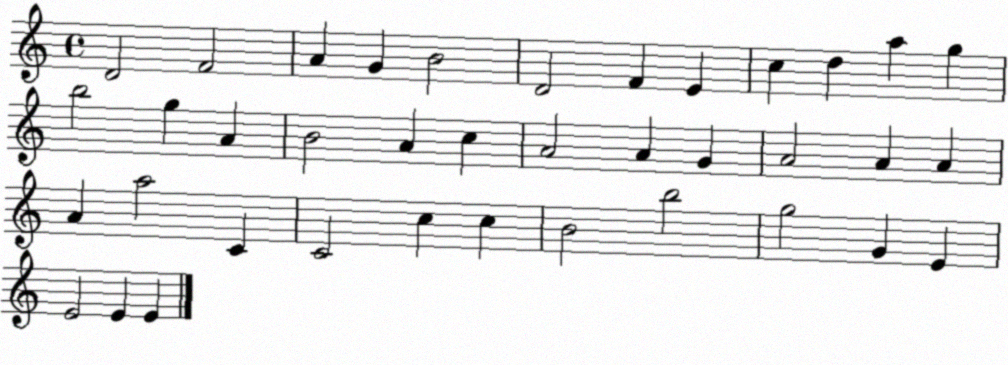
X:1
T:
M:C
L:1/8
K:C
D4 F4 | A2 G2 B4 | D4 F2 E2 | c2 d2 a2 g2 |
b4 g2 A2 | B4 A2 c2 | A4 A2 G2 | A4 A2 A2 |
A2 a4 C2 | C4 c2 c2 | B4 b4 | g4 G2 E2 |
E4 E2 E2 |]